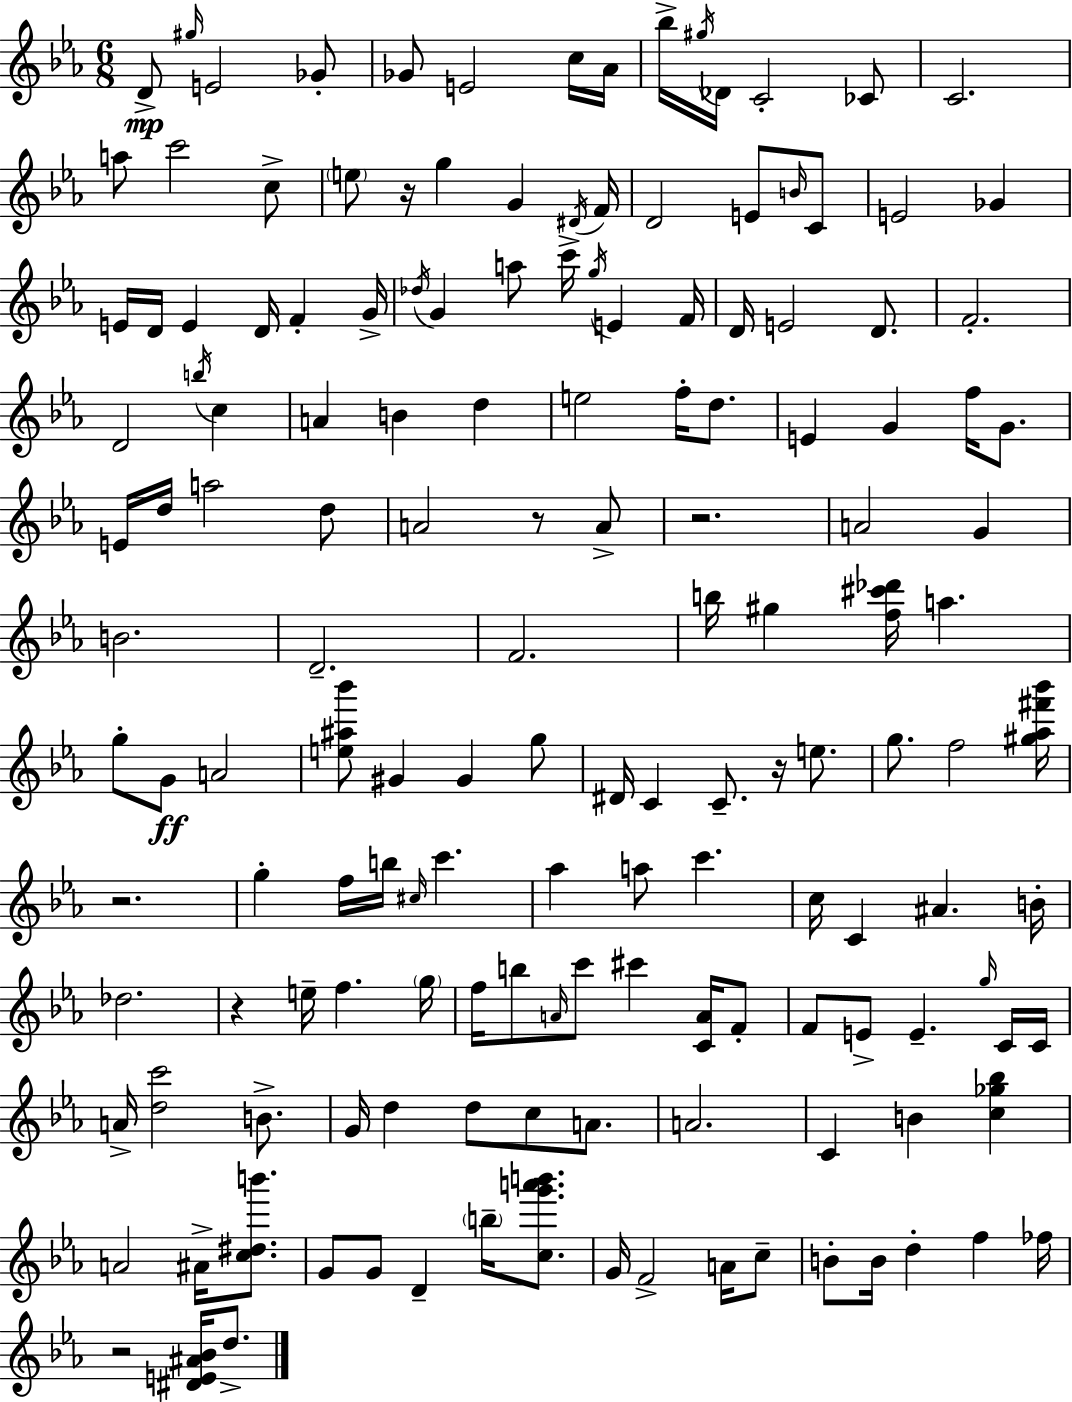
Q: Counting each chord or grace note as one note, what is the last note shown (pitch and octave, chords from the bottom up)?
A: D5